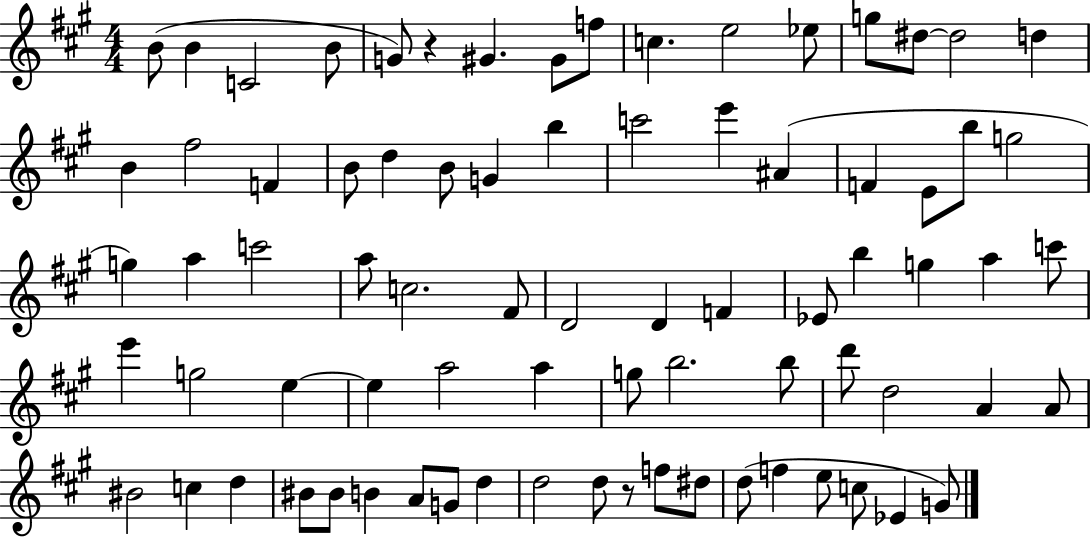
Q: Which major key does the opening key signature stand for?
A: A major